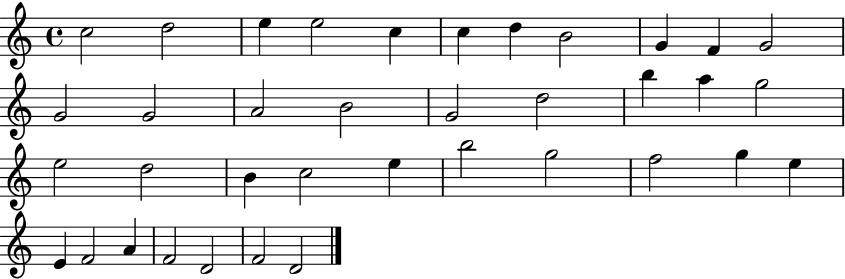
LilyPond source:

{
  \clef treble
  \time 4/4
  \defaultTimeSignature
  \key c \major
  c''2 d''2 | e''4 e''2 c''4 | c''4 d''4 b'2 | g'4 f'4 g'2 | \break g'2 g'2 | a'2 b'2 | g'2 d''2 | b''4 a''4 g''2 | \break e''2 d''2 | b'4 c''2 e''4 | b''2 g''2 | f''2 g''4 e''4 | \break e'4 f'2 a'4 | f'2 d'2 | f'2 d'2 | \bar "|."
}